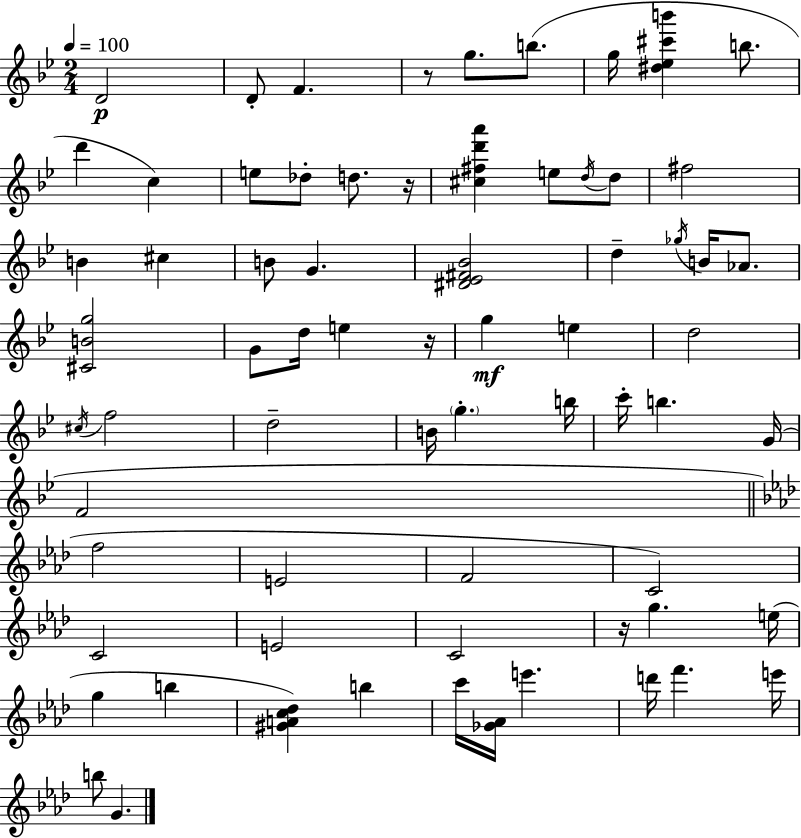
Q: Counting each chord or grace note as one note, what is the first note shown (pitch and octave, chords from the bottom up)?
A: D4